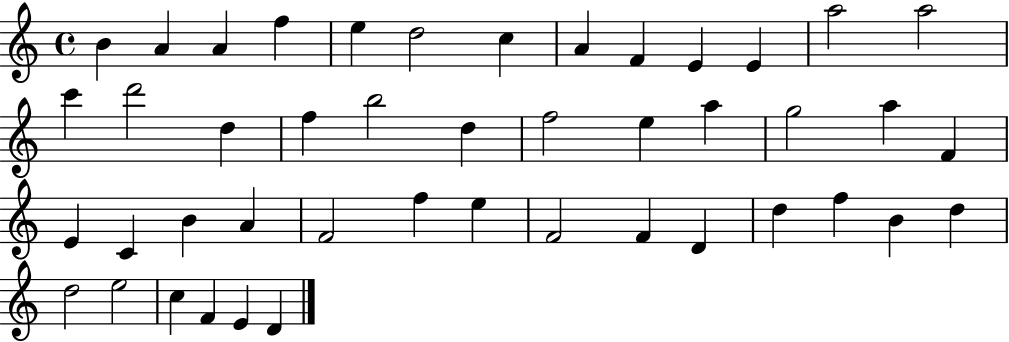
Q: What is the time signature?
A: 4/4